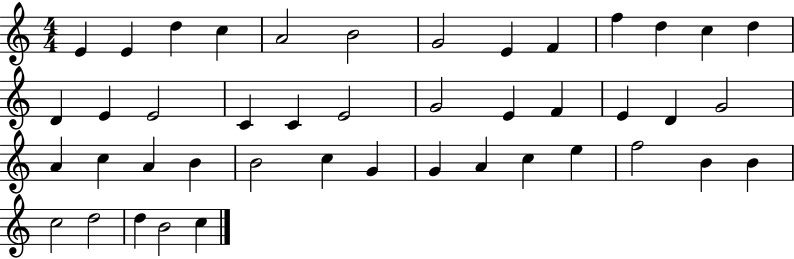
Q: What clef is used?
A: treble